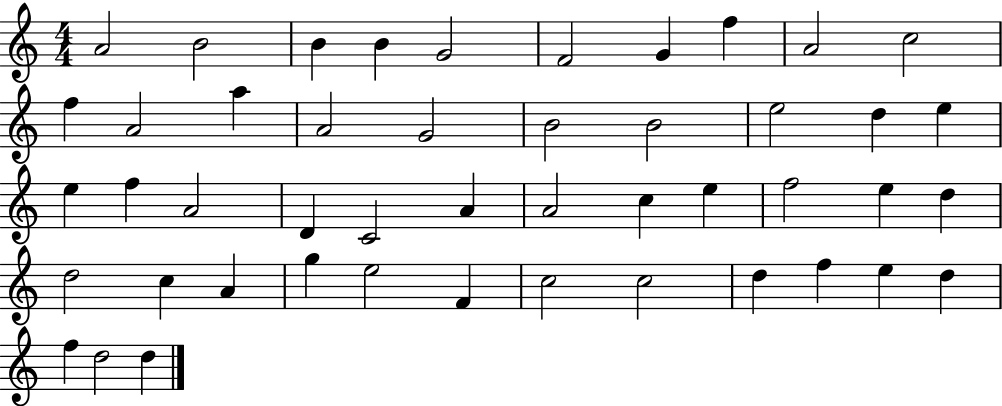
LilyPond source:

{
  \clef treble
  \numericTimeSignature
  \time 4/4
  \key c \major
  a'2 b'2 | b'4 b'4 g'2 | f'2 g'4 f''4 | a'2 c''2 | \break f''4 a'2 a''4 | a'2 g'2 | b'2 b'2 | e''2 d''4 e''4 | \break e''4 f''4 a'2 | d'4 c'2 a'4 | a'2 c''4 e''4 | f''2 e''4 d''4 | \break d''2 c''4 a'4 | g''4 e''2 f'4 | c''2 c''2 | d''4 f''4 e''4 d''4 | \break f''4 d''2 d''4 | \bar "|."
}